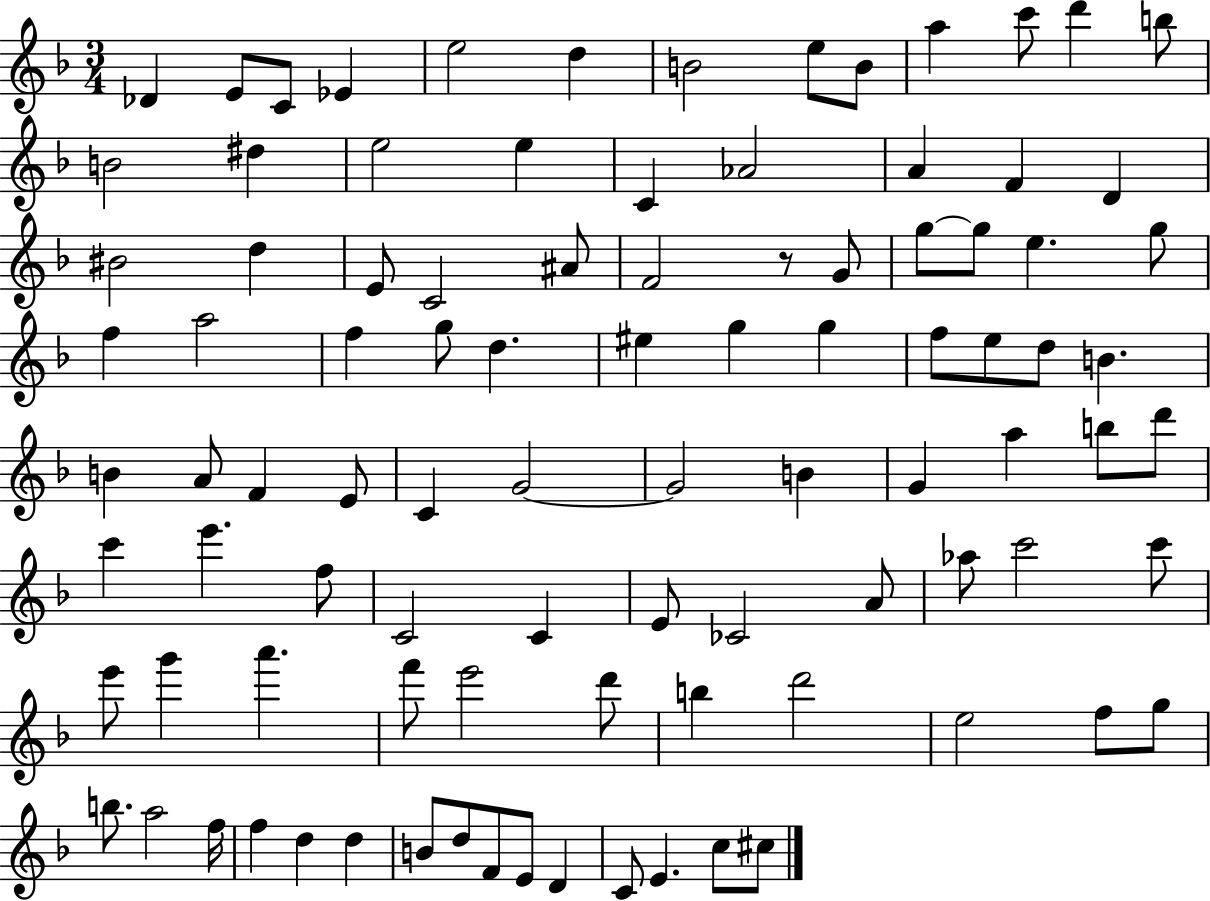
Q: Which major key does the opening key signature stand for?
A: F major